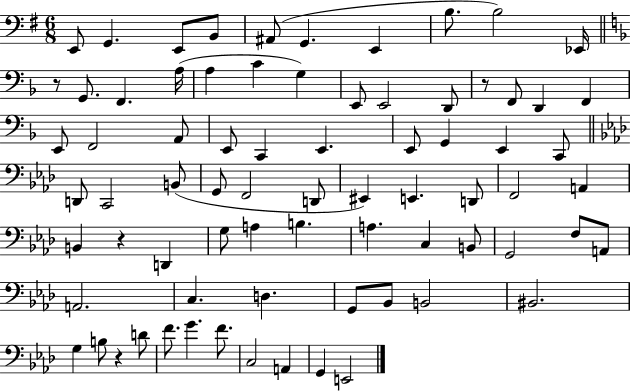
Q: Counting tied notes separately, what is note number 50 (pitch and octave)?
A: C3